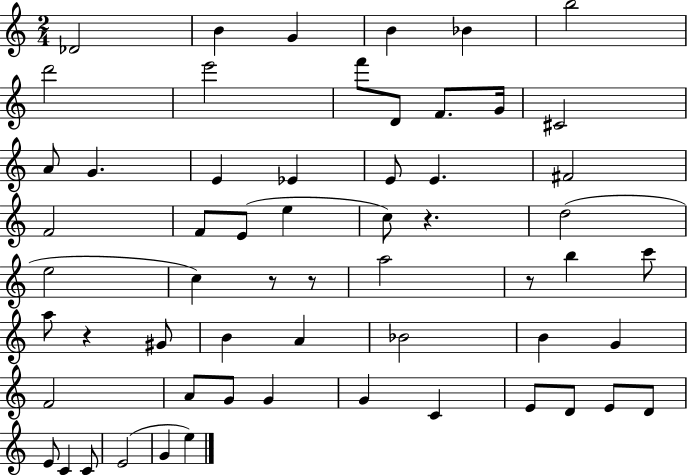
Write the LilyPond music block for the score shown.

{
  \clef treble
  \numericTimeSignature
  \time 2/4
  \key c \major
  des'2 | b'4 g'4 | b'4 bes'4 | b''2 | \break d'''2 | e'''2 | f'''8 d'8 f'8. g'16 | cis'2 | \break a'8 g'4. | e'4 ees'4 | e'8 e'4. | fis'2 | \break f'2 | f'8 e'8( e''4 | c''8) r4. | d''2( | \break e''2 | c''4) r8 r8 | a''2 | r8 b''4 c'''8 | \break a''8 r4 gis'8 | b'4 a'4 | bes'2 | b'4 g'4 | \break f'2 | a'8 g'8 g'4 | g'4 c'4 | e'8 d'8 e'8 d'8 | \break e'8 c'4 c'8 | e'2( | g'4 e''4) | \bar "|."
}